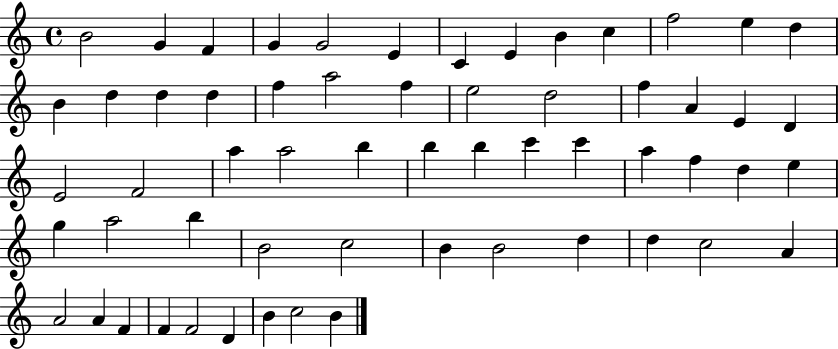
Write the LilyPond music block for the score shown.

{
  \clef treble
  \time 4/4
  \defaultTimeSignature
  \key c \major
  b'2 g'4 f'4 | g'4 g'2 e'4 | c'4 e'4 b'4 c''4 | f''2 e''4 d''4 | \break b'4 d''4 d''4 d''4 | f''4 a''2 f''4 | e''2 d''2 | f''4 a'4 e'4 d'4 | \break e'2 f'2 | a''4 a''2 b''4 | b''4 b''4 c'''4 c'''4 | a''4 f''4 d''4 e''4 | \break g''4 a''2 b''4 | b'2 c''2 | b'4 b'2 d''4 | d''4 c''2 a'4 | \break a'2 a'4 f'4 | f'4 f'2 d'4 | b'4 c''2 b'4 | \bar "|."
}